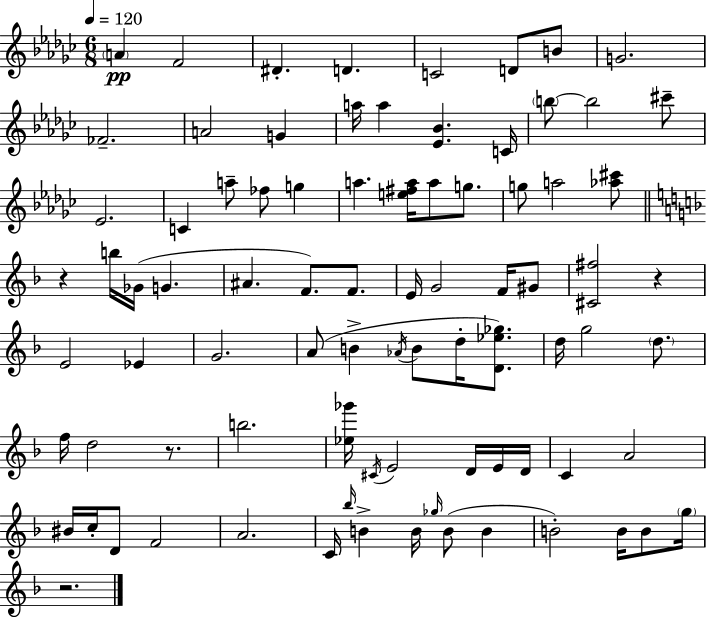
X:1
T:
M:6/8
L:1/8
Q:1/4=120
K:Ebm
!pp!=A2 F4 | .^D3 =D3 | =C4 =D =B | =G6 |
!tenuto!_F6 | =A4 =G2 | =a/2 =a2 [EB]3 =C/2 | =b- =b4 !tenuto!^c' |
E6 | =C2 !tenuto!=a _f =g2 | =a3 [=e^f=a]/2 =a =g3/2 | =g =a4 [_a^c'] ||
K:F
z2 =b/2 (_G/2 =G3 | ^A3 F3/2) F3/2 | E/2 G4 F/2 ^G | [^C^f]4 z2 |
E4 _E2 | G6 | (A !accent!=B2 {/_A/2} =B .d/2 [D_e_g]3/2) | d/2 g4 d3/2 |
f/2 d4 z3/2 | =b6 | [_e_g']/2 {/^C/2} =E4 D/2 =E/2 D/2 | C2 A4 |
^B/2 .c/2 D F4 | A6 | C/2 {b/2} !accent!=B2 =B/2 {_g/2} (=B =B2 | .=B4) =B/2 =B g/2 |
z6 |]